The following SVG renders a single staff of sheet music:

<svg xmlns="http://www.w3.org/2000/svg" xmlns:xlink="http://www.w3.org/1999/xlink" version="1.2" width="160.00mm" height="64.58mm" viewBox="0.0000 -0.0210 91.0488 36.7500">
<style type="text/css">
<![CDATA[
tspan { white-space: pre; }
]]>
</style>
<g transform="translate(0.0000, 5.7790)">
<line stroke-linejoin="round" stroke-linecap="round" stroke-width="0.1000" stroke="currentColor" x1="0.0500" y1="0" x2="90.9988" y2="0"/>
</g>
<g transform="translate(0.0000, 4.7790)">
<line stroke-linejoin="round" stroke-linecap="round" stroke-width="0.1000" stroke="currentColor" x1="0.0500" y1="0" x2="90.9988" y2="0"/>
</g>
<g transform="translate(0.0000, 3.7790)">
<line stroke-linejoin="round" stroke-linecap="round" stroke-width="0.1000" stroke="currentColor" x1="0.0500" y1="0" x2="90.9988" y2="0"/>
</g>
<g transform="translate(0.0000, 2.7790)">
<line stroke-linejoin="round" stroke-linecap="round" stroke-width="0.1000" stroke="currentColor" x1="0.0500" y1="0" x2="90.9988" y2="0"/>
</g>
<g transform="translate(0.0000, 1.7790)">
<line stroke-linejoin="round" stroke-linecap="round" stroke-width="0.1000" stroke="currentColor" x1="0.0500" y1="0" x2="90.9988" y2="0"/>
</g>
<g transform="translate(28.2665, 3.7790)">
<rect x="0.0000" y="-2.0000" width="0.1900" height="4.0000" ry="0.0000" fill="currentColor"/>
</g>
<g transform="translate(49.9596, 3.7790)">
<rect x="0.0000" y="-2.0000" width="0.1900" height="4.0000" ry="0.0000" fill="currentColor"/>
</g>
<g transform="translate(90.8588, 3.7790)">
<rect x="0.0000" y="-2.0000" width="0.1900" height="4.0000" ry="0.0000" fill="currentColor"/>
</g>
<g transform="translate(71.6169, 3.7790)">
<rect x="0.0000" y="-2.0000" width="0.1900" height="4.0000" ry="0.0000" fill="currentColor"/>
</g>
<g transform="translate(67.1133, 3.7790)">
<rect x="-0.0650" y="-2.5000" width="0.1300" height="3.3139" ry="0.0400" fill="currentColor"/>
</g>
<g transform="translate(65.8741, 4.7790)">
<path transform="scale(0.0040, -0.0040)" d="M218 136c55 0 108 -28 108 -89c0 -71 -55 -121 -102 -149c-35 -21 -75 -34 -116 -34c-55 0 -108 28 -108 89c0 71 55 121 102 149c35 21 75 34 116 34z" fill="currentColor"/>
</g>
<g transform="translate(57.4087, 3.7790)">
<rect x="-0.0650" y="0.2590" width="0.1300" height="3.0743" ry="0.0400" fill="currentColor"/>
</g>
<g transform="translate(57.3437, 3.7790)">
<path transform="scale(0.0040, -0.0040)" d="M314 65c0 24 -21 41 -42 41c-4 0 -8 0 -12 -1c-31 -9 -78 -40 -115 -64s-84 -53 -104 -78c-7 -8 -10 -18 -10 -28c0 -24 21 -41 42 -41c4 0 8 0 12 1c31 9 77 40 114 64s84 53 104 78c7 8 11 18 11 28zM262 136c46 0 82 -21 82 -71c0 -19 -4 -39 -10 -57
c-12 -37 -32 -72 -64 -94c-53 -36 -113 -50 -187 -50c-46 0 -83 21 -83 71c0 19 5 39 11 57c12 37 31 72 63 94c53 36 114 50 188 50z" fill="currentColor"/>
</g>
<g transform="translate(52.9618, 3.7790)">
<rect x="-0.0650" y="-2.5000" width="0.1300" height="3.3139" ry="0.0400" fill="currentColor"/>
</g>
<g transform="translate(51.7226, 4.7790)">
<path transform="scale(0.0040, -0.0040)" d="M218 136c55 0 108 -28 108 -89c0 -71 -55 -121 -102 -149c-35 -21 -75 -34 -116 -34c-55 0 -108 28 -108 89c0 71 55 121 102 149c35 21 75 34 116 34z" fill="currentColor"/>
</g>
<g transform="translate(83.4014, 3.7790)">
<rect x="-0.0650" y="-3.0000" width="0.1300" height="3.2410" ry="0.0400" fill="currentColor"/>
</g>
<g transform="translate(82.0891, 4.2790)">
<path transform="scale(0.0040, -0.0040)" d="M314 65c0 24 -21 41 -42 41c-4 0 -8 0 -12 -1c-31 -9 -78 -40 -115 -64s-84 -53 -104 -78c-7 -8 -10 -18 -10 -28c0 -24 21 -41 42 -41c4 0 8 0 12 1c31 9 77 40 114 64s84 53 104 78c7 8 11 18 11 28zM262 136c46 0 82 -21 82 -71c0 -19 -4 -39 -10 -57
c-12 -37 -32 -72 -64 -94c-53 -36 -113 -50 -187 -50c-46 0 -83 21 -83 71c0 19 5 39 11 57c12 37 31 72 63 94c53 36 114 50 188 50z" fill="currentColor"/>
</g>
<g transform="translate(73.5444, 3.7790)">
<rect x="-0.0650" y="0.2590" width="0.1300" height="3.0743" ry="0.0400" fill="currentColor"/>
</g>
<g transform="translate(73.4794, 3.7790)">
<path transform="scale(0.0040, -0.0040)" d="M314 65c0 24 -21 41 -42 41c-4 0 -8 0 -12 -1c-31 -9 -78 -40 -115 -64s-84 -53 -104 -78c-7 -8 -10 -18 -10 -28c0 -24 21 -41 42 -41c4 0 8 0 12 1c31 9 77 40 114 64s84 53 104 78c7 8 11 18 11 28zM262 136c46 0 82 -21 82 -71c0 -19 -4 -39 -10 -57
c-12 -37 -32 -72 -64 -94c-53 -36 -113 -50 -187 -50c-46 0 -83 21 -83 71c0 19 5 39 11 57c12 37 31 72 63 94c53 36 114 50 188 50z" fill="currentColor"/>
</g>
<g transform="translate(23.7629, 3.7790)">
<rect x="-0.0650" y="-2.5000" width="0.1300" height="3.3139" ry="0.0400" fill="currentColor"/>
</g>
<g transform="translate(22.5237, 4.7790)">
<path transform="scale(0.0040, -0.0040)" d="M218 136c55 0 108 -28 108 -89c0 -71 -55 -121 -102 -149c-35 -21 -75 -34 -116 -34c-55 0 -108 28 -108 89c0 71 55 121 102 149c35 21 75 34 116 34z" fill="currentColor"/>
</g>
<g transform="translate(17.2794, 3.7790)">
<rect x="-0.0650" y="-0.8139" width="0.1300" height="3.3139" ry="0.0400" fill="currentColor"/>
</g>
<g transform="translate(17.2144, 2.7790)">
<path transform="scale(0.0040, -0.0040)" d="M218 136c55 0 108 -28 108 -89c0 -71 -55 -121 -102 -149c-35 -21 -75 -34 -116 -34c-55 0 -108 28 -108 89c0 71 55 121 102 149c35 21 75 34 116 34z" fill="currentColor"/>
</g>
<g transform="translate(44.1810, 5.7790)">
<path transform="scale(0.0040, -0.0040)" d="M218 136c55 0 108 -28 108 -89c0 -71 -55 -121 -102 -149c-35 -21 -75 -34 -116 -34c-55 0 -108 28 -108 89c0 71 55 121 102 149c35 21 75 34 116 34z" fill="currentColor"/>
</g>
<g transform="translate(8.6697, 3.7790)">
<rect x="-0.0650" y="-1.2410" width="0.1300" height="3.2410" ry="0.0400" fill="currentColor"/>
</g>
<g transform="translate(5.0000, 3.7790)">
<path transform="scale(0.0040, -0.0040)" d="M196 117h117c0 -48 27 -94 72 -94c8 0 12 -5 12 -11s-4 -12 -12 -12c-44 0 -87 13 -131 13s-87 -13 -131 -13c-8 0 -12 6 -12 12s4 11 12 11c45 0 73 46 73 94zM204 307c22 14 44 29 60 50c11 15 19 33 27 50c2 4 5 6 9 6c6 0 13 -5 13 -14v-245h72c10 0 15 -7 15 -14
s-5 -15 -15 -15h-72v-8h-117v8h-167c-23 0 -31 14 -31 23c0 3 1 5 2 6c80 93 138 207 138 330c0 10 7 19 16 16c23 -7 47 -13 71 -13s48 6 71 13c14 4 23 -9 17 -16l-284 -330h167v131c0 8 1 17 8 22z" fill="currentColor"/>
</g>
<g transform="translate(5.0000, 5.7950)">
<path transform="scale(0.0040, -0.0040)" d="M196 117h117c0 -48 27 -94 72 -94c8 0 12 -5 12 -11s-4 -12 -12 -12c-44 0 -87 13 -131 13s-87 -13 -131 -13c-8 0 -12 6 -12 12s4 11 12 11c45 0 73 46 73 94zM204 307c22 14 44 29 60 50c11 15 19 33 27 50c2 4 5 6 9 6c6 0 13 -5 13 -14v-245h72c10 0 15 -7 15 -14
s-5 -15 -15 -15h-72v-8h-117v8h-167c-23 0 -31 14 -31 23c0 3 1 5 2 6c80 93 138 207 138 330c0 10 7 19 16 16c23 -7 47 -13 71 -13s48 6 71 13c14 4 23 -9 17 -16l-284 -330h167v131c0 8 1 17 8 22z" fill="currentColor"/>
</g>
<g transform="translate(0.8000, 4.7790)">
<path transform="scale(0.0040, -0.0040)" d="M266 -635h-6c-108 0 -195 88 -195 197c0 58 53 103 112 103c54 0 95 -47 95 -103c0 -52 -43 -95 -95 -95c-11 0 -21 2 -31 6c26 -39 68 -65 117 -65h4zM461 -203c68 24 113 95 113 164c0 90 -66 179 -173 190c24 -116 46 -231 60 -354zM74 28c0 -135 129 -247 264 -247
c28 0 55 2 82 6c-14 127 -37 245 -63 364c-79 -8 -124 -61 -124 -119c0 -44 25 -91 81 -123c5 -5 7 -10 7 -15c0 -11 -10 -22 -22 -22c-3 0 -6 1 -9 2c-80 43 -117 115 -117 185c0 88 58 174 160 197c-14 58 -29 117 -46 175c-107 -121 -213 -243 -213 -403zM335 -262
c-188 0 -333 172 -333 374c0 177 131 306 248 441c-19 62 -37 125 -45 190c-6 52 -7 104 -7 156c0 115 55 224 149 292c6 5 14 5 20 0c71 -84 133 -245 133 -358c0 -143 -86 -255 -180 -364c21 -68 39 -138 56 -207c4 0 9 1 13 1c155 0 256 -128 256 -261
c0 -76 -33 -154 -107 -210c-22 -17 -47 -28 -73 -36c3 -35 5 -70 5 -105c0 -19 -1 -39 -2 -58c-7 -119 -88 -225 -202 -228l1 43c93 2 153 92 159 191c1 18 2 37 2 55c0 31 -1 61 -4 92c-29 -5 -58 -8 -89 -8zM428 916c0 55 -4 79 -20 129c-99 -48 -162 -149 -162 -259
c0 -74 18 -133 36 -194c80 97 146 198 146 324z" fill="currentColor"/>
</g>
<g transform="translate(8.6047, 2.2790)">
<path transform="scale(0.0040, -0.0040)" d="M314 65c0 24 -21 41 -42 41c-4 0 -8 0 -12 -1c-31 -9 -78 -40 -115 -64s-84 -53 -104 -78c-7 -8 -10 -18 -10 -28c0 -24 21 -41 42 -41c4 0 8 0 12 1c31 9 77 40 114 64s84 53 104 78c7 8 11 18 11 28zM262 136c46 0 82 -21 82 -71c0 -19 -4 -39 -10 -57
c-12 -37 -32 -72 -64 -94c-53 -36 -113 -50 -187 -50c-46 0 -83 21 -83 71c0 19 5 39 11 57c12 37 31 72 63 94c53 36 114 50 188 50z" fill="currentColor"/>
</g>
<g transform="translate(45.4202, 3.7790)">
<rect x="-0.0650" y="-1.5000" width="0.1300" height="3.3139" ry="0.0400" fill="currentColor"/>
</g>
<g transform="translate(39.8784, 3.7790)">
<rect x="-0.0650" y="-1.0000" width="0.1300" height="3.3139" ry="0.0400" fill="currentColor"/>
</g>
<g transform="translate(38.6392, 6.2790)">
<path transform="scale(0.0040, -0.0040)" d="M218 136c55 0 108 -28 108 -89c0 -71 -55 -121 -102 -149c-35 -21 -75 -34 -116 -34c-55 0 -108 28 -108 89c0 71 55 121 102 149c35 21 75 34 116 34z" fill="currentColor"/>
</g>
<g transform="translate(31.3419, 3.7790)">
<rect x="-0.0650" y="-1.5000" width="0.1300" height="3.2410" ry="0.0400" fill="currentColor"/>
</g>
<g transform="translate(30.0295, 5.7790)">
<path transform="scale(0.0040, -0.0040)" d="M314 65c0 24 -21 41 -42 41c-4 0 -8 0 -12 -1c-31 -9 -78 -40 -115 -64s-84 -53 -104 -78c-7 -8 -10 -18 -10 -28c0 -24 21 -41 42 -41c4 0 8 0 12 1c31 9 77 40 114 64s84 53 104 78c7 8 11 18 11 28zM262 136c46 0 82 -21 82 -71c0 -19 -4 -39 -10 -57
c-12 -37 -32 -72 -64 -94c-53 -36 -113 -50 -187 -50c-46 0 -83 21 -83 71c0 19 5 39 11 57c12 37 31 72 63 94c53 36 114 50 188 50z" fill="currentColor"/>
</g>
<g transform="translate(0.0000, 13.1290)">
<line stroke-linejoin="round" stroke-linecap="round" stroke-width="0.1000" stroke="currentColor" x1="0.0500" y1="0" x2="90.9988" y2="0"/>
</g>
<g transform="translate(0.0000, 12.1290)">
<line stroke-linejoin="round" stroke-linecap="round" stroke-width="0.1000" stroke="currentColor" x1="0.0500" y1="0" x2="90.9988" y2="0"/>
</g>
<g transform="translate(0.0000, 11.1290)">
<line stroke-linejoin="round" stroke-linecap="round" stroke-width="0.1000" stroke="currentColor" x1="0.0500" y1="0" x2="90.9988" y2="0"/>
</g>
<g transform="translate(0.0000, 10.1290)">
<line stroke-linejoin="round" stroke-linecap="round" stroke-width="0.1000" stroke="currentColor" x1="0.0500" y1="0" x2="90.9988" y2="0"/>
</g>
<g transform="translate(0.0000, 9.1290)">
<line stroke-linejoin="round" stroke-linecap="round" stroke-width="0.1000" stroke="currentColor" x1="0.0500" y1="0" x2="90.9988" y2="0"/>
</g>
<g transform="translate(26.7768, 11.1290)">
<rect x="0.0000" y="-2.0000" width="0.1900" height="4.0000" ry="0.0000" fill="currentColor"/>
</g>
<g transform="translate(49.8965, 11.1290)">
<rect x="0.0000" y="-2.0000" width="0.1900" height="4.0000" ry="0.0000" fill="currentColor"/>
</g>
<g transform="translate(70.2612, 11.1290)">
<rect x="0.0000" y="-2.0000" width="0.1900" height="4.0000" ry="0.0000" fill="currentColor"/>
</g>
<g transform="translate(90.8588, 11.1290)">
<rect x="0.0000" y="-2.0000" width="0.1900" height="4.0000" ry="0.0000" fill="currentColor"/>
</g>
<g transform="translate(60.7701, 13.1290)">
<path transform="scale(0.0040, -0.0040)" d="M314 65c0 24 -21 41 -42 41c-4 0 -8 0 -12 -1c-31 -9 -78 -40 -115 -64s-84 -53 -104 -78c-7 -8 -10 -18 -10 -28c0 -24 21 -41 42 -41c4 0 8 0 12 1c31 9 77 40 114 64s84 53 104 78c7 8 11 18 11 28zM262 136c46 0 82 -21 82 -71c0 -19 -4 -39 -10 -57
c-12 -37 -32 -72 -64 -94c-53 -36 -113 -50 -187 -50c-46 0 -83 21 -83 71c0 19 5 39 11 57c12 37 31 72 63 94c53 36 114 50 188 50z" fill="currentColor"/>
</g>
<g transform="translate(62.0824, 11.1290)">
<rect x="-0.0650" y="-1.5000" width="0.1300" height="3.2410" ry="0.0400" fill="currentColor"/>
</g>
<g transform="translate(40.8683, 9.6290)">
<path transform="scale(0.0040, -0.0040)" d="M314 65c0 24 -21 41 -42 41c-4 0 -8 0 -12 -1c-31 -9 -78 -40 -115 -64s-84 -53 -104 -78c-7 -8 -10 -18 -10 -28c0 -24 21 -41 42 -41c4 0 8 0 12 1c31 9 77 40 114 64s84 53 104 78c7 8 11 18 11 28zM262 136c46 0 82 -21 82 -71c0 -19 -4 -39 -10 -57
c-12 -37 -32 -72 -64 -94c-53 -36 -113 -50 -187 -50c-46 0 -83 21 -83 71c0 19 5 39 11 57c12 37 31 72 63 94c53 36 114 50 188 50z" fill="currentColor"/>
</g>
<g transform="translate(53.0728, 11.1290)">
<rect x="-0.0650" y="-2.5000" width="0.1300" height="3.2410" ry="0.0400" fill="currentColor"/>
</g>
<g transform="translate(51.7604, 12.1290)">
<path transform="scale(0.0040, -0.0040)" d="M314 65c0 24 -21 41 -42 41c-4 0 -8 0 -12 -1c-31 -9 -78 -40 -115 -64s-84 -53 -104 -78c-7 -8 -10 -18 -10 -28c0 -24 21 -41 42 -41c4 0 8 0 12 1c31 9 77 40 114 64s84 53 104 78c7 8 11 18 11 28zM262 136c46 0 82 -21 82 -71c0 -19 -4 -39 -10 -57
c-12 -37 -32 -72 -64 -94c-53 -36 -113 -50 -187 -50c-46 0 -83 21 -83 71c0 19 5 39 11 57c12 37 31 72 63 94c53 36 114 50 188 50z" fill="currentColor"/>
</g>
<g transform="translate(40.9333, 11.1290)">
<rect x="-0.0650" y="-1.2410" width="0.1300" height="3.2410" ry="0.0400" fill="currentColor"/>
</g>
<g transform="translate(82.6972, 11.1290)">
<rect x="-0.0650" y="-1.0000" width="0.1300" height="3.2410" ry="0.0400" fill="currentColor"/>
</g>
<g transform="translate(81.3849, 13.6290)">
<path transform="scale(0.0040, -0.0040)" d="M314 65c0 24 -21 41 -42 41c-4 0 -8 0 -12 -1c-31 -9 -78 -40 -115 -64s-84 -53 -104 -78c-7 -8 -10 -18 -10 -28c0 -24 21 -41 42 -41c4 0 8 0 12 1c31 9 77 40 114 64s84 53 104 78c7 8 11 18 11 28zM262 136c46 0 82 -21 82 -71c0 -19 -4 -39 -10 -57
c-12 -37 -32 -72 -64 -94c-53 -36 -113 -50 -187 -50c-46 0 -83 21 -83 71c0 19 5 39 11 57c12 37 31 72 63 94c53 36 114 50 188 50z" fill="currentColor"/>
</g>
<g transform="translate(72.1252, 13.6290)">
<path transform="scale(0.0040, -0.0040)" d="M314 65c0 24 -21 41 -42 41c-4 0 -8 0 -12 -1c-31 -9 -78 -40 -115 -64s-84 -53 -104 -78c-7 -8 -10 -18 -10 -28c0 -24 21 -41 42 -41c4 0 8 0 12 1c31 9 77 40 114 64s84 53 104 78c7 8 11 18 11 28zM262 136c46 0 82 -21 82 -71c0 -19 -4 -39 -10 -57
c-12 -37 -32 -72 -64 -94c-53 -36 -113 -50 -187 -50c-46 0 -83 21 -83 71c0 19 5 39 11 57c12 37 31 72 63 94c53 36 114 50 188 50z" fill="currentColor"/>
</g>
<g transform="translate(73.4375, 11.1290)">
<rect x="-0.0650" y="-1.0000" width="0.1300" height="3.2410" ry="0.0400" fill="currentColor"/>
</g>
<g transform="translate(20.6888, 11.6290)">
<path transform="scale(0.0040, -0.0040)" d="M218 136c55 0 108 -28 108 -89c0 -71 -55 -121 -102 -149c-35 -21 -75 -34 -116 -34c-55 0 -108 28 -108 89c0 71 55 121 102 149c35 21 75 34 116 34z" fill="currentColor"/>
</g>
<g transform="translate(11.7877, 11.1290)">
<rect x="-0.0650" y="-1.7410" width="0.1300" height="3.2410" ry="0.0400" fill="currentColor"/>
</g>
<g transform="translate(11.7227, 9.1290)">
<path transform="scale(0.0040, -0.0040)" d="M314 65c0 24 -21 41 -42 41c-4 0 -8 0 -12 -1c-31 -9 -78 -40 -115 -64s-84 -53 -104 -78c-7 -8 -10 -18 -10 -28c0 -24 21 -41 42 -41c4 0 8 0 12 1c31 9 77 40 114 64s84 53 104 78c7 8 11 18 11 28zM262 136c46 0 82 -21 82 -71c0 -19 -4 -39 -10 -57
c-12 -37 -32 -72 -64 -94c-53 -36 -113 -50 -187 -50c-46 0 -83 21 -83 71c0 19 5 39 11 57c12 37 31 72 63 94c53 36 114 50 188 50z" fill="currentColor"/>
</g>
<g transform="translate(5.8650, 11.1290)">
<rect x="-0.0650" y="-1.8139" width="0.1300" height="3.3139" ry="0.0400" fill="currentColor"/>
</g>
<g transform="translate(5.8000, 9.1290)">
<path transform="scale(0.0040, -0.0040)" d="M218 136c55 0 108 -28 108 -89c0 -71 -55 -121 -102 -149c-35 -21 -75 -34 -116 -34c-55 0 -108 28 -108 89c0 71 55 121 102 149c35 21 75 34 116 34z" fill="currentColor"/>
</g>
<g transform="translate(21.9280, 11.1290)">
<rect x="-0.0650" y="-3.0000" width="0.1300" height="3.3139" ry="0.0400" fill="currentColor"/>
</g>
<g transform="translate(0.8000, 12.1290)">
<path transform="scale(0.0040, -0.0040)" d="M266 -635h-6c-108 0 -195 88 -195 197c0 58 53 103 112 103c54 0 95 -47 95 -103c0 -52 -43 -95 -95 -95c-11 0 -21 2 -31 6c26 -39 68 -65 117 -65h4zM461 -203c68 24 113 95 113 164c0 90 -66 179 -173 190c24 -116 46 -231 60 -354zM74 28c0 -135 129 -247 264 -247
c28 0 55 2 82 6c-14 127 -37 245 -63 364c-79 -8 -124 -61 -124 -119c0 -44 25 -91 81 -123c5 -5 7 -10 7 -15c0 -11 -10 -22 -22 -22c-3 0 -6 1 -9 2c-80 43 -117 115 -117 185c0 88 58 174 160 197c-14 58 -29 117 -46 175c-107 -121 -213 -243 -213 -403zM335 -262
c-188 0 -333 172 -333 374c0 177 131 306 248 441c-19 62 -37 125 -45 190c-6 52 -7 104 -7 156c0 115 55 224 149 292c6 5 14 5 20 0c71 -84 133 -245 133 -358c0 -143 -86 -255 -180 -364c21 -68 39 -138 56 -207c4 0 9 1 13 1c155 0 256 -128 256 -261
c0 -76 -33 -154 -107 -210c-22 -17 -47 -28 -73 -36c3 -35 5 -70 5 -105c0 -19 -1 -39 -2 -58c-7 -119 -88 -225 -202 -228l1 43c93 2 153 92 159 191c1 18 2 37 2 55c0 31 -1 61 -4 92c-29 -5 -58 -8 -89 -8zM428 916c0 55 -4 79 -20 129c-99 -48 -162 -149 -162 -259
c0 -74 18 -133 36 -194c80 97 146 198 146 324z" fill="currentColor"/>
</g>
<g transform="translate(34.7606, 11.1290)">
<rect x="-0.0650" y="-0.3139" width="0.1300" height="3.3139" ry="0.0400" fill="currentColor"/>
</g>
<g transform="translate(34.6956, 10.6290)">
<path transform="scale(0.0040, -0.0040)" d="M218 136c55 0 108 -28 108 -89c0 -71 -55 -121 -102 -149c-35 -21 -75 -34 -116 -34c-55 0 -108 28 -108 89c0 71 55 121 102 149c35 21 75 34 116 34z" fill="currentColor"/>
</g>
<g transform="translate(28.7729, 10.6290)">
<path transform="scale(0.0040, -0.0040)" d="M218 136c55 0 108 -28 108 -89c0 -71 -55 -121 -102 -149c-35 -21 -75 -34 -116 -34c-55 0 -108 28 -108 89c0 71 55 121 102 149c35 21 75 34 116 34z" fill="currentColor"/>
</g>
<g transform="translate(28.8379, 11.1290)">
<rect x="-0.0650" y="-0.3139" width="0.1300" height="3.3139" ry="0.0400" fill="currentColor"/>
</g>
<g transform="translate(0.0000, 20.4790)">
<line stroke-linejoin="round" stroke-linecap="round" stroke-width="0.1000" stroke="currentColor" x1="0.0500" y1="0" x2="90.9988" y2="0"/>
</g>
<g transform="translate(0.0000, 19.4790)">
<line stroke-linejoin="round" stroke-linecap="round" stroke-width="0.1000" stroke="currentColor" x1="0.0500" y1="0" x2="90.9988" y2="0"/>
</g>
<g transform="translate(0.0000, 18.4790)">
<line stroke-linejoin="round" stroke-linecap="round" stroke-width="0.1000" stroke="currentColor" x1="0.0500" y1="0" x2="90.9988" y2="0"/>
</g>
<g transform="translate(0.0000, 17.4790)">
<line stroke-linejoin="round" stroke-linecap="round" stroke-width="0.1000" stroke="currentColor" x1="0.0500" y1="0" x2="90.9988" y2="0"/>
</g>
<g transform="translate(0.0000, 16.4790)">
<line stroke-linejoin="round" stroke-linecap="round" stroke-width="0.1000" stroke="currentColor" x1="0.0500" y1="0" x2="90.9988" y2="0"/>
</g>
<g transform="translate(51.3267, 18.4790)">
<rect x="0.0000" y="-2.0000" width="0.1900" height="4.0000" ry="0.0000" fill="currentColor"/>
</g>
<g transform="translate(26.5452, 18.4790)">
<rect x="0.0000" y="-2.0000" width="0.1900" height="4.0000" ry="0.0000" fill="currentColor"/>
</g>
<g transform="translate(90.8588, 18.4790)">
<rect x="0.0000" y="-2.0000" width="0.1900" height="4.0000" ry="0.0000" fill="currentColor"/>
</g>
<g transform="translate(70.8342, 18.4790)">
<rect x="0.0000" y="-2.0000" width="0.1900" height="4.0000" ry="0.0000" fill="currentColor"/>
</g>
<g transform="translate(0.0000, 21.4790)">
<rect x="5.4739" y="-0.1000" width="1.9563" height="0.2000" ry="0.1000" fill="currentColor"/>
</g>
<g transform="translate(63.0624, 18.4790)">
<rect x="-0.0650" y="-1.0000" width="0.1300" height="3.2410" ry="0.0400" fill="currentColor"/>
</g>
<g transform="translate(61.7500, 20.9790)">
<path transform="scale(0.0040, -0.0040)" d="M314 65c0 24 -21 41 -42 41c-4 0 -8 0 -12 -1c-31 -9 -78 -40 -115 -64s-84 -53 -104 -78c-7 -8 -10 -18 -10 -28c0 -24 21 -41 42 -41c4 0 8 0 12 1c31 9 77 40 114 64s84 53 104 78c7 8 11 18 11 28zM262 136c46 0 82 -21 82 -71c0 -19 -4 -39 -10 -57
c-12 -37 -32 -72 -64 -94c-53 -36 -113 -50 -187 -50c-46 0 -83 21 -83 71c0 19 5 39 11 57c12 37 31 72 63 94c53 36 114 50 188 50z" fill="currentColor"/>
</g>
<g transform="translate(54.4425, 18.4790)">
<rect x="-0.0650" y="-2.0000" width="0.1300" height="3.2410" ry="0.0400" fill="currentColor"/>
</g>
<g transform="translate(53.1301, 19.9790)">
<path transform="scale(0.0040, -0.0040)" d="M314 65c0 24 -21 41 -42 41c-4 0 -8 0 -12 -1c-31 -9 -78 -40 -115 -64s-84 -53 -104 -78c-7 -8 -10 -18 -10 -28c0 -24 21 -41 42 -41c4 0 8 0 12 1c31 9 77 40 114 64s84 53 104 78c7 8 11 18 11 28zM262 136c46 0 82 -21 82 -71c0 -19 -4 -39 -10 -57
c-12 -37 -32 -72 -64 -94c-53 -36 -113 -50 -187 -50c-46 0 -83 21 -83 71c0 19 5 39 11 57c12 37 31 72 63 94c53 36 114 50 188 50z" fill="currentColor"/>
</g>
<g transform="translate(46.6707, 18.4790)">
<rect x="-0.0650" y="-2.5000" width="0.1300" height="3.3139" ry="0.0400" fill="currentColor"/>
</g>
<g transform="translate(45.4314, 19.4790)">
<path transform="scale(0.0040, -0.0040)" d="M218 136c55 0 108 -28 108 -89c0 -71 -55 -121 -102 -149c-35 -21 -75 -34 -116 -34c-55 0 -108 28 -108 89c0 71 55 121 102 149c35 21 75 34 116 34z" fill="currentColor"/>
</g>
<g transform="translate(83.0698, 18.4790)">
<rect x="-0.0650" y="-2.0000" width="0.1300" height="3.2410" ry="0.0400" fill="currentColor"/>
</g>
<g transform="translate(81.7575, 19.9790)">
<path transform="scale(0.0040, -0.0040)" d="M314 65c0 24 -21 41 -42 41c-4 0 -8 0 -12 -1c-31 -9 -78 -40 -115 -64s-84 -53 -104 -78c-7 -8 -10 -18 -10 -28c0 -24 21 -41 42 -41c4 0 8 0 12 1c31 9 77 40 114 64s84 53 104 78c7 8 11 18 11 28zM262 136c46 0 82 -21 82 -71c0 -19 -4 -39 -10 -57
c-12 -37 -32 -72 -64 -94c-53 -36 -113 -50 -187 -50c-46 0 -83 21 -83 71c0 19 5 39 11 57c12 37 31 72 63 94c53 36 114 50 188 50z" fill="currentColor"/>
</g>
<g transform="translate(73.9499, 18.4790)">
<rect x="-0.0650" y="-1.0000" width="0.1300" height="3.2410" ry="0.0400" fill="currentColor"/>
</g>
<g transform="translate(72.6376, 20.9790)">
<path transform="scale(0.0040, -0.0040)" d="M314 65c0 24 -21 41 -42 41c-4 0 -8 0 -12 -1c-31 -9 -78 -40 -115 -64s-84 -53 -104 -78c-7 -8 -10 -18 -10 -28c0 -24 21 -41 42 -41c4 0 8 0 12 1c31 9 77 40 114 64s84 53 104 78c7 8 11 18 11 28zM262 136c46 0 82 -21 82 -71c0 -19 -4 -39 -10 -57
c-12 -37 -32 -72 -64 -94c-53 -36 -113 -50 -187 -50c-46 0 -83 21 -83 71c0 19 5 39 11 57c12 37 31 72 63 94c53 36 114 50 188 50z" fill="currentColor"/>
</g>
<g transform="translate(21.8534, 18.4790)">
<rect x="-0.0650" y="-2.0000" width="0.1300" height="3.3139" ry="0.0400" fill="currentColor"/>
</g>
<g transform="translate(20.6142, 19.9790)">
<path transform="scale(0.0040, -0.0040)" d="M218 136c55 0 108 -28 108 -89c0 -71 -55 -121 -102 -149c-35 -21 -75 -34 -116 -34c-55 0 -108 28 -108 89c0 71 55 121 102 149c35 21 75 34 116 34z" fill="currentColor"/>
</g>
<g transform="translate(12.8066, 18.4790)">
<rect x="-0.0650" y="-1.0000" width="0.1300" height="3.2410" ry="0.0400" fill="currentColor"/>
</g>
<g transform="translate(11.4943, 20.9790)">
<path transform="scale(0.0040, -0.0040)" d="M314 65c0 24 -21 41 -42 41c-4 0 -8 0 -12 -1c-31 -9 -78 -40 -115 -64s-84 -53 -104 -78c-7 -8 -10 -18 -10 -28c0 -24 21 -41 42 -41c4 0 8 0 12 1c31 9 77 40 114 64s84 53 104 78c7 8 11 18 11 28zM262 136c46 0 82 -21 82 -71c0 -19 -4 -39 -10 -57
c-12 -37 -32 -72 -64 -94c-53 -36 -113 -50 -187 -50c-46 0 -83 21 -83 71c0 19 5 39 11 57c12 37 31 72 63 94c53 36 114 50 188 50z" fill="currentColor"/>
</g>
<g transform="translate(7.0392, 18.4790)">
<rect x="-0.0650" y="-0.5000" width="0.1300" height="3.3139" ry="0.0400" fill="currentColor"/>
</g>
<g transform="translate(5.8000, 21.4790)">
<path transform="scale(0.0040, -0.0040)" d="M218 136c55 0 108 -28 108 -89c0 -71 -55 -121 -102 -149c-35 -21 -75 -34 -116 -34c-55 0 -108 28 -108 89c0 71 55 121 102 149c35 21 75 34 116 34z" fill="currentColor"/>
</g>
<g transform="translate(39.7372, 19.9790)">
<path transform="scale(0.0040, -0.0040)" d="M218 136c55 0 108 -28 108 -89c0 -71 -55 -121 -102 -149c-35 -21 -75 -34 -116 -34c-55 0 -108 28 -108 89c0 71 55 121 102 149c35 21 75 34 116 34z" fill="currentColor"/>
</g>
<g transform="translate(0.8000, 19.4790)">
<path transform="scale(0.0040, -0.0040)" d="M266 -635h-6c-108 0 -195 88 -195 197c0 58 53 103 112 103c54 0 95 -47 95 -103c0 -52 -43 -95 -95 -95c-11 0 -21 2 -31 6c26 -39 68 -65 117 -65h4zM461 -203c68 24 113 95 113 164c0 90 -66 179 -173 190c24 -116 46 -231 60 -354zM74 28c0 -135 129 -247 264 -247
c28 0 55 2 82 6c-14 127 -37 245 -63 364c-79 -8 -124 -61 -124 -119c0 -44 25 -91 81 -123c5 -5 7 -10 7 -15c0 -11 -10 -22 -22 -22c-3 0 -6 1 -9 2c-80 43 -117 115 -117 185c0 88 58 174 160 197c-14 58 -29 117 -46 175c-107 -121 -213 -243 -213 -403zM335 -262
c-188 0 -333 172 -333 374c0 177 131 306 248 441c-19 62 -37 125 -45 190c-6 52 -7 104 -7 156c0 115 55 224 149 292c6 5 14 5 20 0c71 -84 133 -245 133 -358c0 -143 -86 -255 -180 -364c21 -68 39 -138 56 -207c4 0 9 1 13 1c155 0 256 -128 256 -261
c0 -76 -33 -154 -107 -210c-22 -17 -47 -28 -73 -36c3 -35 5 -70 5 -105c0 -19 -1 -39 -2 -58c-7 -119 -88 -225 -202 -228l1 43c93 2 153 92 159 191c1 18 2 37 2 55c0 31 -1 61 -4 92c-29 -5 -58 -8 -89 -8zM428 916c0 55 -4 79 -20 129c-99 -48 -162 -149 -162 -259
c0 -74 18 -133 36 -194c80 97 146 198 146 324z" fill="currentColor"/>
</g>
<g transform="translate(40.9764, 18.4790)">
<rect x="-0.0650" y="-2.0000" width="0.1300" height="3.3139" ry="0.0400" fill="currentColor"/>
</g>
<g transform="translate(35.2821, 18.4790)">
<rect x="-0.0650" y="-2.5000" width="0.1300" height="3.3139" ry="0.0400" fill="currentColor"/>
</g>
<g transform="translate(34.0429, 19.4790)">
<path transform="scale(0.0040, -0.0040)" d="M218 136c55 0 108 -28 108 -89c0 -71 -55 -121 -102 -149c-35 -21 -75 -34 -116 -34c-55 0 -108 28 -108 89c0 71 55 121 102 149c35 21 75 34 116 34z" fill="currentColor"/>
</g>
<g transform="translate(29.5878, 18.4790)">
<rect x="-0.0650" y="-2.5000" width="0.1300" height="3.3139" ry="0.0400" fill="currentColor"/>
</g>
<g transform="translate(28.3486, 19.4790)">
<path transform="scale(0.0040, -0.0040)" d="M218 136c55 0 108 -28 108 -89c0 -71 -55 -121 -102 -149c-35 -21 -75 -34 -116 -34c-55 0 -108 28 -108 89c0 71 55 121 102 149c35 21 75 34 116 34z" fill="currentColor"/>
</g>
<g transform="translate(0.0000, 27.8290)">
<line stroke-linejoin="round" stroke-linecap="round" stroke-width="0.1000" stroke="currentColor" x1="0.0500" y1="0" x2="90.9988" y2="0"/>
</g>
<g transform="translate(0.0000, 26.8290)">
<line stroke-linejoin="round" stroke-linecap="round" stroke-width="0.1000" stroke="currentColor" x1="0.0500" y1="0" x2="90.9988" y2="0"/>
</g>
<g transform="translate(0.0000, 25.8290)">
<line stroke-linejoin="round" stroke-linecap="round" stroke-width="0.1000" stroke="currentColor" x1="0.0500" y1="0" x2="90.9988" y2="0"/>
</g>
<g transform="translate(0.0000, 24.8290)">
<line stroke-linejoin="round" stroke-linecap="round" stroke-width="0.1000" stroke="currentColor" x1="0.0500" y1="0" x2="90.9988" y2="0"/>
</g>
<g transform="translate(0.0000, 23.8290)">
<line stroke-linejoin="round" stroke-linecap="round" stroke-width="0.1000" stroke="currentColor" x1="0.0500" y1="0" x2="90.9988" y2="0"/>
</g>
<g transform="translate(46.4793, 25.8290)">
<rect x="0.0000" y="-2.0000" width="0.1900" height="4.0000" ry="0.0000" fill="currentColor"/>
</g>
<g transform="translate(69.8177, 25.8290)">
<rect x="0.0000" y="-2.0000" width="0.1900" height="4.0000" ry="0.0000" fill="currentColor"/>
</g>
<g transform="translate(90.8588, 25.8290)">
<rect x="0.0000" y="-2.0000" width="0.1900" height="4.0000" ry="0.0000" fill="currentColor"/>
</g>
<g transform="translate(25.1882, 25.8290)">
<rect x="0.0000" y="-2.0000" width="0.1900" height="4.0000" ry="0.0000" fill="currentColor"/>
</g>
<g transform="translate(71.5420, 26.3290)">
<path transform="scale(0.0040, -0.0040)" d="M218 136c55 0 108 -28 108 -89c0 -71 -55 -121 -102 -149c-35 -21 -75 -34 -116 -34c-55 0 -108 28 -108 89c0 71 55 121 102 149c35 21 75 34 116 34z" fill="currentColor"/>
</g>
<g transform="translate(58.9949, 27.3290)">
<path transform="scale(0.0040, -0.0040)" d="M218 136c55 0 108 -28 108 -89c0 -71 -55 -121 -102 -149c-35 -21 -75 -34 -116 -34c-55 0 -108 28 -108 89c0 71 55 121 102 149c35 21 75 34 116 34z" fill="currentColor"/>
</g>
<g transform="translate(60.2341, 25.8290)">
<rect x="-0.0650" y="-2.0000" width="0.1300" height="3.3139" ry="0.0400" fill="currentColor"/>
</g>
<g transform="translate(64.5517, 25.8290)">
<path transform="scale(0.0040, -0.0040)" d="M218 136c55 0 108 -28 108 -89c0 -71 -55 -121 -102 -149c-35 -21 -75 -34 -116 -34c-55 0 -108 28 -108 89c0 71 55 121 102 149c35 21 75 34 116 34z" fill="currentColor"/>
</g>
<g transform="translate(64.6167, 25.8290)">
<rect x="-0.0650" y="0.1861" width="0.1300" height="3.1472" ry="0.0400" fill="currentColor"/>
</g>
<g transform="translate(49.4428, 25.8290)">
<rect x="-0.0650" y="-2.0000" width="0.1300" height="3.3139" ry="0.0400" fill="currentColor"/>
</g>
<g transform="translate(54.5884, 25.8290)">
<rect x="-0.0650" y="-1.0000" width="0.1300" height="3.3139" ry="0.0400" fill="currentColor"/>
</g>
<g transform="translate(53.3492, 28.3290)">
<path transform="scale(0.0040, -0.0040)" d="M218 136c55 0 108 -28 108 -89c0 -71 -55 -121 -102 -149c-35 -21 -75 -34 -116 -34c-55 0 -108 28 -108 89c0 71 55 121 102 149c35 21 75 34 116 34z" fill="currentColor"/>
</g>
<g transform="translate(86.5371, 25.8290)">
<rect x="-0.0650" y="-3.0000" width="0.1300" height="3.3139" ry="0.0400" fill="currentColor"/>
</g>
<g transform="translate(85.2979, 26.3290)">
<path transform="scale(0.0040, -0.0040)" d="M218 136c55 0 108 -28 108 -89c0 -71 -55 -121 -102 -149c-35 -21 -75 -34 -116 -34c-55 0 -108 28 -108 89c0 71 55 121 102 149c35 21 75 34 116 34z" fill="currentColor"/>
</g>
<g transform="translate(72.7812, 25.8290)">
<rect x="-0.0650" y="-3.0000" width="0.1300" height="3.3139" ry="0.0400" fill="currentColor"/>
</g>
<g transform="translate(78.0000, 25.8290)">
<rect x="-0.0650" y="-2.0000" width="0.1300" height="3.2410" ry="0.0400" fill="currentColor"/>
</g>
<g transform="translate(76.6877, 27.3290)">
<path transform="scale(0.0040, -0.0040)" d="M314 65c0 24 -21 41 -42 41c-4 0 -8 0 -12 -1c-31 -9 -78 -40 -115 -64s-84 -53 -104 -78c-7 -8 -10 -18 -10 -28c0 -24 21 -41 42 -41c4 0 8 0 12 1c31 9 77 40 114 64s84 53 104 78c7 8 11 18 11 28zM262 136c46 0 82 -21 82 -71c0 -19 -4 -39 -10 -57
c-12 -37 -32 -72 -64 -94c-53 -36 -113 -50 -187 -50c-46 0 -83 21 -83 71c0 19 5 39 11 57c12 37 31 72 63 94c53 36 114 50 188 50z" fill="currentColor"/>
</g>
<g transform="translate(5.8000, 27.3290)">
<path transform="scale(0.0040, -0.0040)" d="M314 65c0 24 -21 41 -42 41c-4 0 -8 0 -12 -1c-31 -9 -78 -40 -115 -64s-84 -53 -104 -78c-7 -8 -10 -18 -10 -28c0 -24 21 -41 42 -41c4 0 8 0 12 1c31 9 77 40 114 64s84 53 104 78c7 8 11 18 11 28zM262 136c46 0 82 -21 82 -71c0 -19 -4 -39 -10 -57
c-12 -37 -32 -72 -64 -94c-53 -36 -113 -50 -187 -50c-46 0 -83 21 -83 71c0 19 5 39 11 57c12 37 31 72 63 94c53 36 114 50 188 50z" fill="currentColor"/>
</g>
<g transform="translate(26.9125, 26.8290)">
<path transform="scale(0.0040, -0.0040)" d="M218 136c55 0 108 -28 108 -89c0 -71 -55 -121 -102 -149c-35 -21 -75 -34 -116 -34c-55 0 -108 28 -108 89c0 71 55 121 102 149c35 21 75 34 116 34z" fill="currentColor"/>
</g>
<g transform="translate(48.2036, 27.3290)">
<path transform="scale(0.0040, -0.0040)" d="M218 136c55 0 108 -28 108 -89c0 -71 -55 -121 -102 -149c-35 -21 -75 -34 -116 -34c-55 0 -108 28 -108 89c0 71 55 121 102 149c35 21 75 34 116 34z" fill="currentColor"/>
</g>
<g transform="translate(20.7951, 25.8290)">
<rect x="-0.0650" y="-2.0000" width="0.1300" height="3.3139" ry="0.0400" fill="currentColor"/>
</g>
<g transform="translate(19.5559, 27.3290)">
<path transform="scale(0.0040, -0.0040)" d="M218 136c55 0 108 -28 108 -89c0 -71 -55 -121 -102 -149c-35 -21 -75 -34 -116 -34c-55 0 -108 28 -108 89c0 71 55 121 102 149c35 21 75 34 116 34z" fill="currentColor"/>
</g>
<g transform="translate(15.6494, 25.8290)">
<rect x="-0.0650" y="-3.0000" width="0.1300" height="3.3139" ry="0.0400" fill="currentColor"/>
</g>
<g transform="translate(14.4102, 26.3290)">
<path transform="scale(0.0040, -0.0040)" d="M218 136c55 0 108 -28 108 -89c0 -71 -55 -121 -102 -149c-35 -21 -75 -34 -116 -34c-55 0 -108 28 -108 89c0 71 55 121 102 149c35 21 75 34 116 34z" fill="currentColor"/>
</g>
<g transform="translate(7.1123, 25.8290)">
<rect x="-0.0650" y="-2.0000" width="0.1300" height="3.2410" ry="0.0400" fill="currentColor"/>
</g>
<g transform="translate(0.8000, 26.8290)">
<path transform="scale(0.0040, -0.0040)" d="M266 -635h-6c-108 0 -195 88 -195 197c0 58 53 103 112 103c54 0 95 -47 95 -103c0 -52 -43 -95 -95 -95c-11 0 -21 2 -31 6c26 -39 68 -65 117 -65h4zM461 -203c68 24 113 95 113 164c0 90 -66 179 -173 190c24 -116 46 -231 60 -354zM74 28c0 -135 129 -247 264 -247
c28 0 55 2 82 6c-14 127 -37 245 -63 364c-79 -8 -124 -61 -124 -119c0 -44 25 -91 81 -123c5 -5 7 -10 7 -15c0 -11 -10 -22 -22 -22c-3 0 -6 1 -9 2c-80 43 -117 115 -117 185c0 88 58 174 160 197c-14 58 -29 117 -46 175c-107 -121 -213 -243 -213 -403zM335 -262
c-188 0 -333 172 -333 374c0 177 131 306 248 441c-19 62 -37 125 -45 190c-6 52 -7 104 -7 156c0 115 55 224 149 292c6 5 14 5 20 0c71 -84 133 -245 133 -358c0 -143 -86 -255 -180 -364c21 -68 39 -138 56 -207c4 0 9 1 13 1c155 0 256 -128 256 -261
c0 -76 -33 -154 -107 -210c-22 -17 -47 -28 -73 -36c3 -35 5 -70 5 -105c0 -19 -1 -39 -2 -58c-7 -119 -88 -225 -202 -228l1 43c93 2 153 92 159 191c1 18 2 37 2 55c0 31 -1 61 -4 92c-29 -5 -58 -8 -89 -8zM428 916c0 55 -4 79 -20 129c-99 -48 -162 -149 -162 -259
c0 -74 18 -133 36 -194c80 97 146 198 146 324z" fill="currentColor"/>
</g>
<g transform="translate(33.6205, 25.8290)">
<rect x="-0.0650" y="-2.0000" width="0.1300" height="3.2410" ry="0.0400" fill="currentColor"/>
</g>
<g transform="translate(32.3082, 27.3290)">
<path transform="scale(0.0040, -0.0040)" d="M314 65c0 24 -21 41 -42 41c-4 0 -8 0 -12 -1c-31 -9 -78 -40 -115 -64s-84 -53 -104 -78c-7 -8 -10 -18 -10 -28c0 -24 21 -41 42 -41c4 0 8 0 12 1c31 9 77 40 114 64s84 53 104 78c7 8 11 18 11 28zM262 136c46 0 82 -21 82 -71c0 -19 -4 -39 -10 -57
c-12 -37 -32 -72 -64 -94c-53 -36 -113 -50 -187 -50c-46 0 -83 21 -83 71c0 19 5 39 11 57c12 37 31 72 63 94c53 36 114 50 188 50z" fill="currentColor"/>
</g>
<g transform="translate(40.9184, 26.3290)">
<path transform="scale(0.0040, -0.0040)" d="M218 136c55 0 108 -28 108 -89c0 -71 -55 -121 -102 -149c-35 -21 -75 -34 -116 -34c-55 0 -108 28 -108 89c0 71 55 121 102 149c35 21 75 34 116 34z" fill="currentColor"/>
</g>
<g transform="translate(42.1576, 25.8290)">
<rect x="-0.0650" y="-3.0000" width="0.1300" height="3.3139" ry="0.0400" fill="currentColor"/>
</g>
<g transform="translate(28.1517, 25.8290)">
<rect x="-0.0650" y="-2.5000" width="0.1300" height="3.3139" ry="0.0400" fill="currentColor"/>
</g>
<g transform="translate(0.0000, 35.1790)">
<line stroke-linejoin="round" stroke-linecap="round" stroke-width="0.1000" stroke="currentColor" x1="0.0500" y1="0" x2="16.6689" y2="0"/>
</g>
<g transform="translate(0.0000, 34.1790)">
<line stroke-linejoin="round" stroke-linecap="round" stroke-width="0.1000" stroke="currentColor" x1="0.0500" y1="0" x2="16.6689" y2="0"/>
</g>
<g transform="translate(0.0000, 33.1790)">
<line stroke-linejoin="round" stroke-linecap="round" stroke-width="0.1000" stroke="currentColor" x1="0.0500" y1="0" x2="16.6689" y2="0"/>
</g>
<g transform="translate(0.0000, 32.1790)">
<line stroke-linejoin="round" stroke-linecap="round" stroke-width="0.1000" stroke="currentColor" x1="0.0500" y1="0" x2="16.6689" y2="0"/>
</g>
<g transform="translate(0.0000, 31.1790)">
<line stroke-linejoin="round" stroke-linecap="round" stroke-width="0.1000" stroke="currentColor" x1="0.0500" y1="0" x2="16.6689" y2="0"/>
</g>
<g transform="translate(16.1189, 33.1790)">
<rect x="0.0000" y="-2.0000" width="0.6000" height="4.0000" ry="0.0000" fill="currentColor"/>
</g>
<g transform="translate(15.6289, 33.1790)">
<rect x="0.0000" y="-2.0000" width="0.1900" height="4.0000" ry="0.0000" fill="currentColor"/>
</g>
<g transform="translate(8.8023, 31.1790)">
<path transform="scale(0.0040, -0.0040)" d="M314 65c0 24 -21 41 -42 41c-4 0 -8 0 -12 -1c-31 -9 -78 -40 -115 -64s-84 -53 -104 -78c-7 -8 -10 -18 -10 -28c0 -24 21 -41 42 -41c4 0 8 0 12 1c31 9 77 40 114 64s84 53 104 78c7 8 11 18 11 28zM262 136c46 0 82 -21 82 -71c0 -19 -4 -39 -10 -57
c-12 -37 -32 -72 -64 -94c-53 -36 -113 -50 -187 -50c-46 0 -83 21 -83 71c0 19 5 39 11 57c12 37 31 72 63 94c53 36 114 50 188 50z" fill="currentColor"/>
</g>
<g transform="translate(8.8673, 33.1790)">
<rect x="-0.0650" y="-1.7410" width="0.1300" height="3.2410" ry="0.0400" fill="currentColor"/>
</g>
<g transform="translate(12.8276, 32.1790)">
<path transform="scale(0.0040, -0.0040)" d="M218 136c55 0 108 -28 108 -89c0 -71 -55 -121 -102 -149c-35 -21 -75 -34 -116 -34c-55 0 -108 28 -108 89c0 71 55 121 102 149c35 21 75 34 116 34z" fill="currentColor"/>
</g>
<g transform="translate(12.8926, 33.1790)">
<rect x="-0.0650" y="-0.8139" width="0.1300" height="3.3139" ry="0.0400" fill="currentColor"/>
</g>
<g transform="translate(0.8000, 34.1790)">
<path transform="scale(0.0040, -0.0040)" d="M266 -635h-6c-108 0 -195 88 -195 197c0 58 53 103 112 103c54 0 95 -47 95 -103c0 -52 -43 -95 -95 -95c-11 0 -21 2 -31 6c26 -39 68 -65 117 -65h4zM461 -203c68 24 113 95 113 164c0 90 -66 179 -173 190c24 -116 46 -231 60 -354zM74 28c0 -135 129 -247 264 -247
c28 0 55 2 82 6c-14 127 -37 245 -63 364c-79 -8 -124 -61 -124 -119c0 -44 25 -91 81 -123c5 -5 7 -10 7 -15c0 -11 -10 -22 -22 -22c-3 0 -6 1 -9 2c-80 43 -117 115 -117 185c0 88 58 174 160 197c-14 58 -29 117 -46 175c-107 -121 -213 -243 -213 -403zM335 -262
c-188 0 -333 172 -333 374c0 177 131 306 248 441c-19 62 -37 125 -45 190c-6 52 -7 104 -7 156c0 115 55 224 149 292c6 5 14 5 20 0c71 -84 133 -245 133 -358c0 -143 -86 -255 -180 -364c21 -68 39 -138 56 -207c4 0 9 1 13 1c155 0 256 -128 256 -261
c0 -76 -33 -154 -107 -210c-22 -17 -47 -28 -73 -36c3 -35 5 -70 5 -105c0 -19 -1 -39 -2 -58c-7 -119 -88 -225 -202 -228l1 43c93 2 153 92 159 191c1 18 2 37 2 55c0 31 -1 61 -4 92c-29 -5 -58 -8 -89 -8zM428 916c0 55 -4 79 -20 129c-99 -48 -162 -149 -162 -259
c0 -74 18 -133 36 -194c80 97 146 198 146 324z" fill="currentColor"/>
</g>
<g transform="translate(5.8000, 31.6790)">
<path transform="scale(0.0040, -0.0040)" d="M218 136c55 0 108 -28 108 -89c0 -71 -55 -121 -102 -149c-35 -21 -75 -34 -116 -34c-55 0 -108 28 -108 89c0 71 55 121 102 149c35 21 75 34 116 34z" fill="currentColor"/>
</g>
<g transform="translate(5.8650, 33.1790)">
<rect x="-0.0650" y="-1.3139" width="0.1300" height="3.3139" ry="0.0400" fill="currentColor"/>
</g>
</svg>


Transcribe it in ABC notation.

X:1
T:
M:4/4
L:1/8
K:C
e4 d2 G2 | E4 D2 E2 | G2 B4 G2 | B4 A4 |
f2 f4 A2 | c2 c2 e4 | G4 E4 | D4 D4 |
C2 D4 F2 | G2 G2 F2 G2 | F4 D4 | D4 F4 |
F4 A2 F2 | G2 F4 A2 | F2 D2 F2 B2 | A2 F4 A2 |
e2 f4 d2 |]